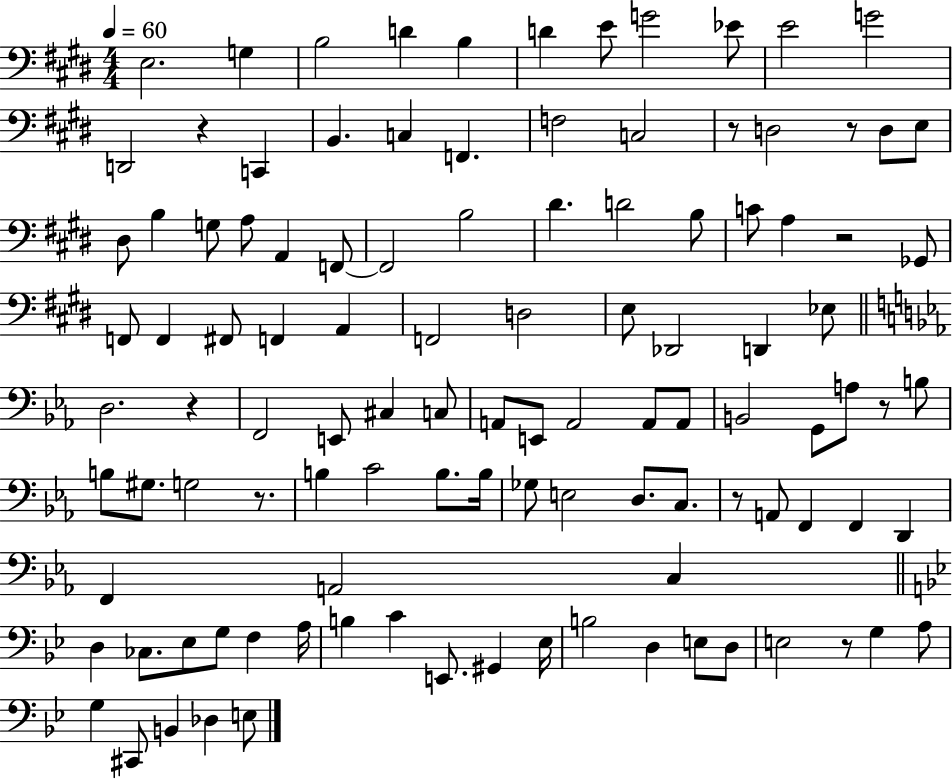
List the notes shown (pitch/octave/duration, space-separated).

E3/h. G3/q B3/h D4/q B3/q D4/q E4/e G4/h Eb4/e E4/h G4/h D2/h R/q C2/q B2/q. C3/q F2/q. F3/h C3/h R/e D3/h R/e D3/e E3/e D#3/e B3/q G3/e A3/e A2/q F2/e F2/h B3/h D#4/q. D4/h B3/e C4/e A3/q R/h Gb2/e F2/e F2/q F#2/e F2/q A2/q F2/h D3/h E3/e Db2/h D2/q Eb3/e D3/h. R/q F2/h E2/e C#3/q C3/e A2/e E2/e A2/h A2/e A2/e B2/h G2/e A3/e R/e B3/e B3/e G#3/e. G3/h R/e. B3/q C4/h B3/e. B3/s Gb3/e E3/h D3/e. C3/e. R/e A2/e F2/q F2/q D2/q F2/q A2/h C3/q D3/q Cb3/e. Eb3/e G3/e F3/q A3/s B3/q C4/q E2/e. G#2/q Eb3/s B3/h D3/q E3/e D3/e E3/h R/e G3/q A3/e G3/q C#2/e B2/q Db3/q E3/e